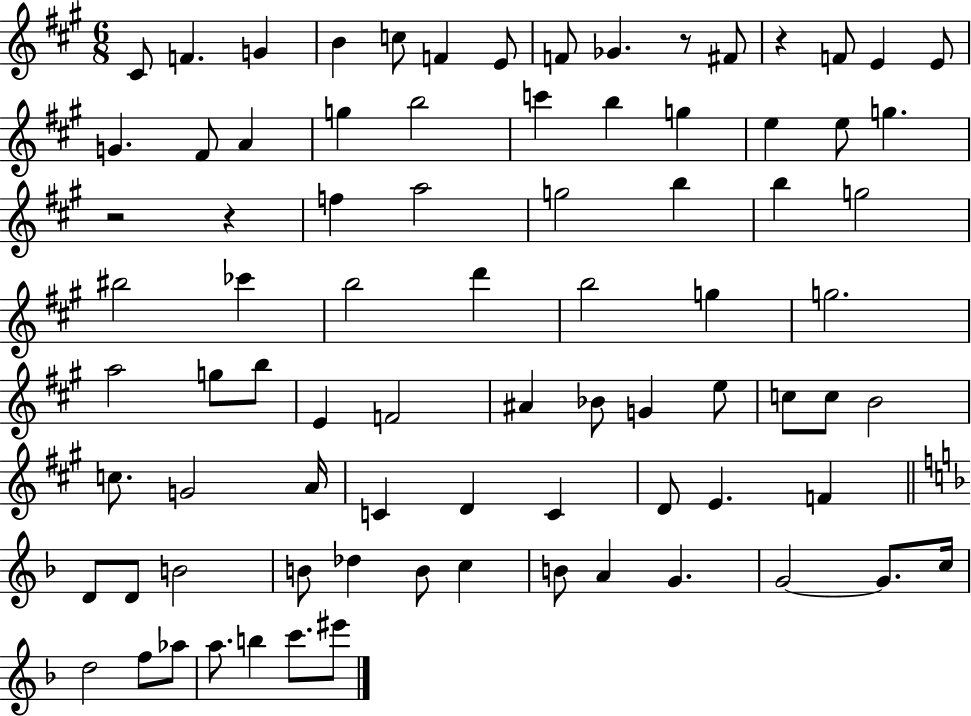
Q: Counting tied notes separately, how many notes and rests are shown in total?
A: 82